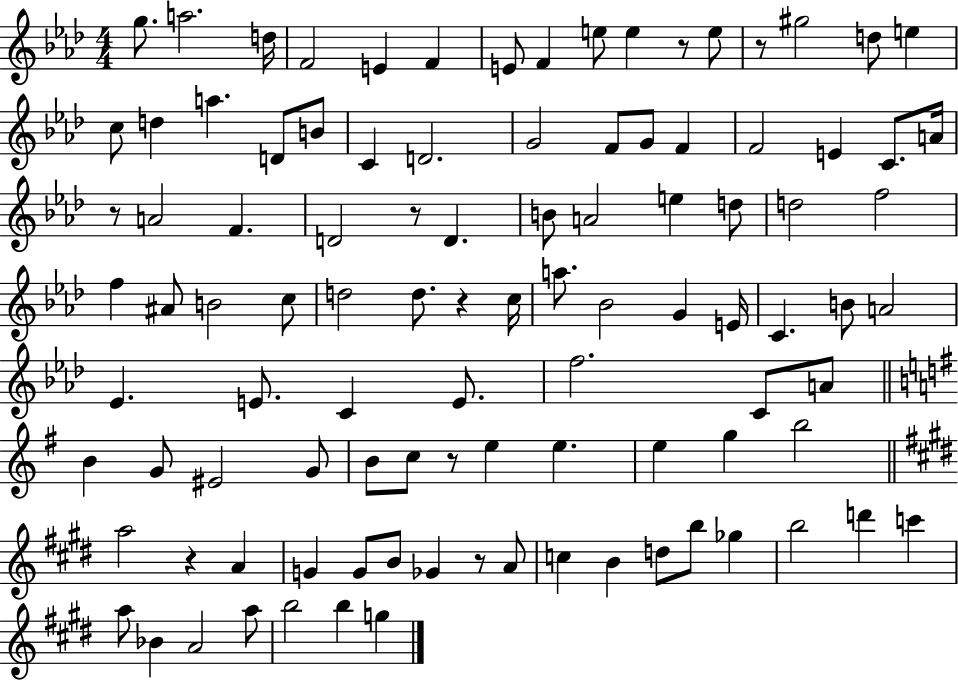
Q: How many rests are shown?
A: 8